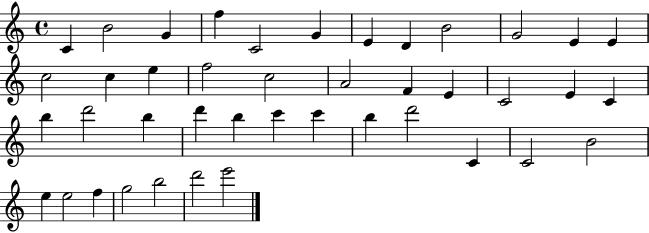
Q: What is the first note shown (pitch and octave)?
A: C4